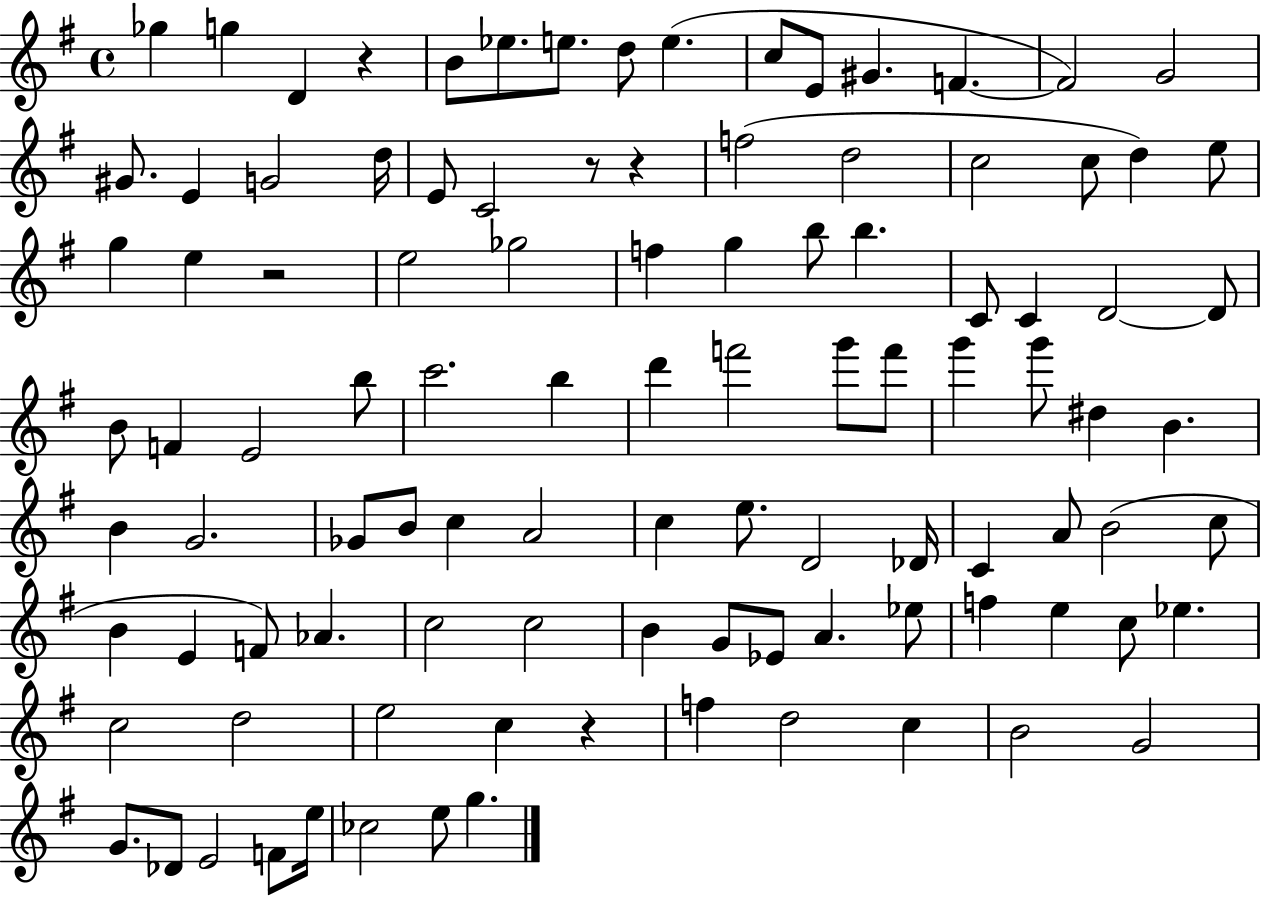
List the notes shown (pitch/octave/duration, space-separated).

Gb5/q G5/q D4/q R/q B4/e Eb5/e. E5/e. D5/e E5/q. C5/e E4/e G#4/q. F4/q. F4/h G4/h G#4/e. E4/q G4/h D5/s E4/e C4/h R/e R/q F5/h D5/h C5/h C5/e D5/q E5/e G5/q E5/q R/h E5/h Gb5/h F5/q G5/q B5/e B5/q. C4/e C4/q D4/h D4/e B4/e F4/q E4/h B5/e C6/h. B5/q D6/q F6/h G6/e F6/e G6/q G6/e D#5/q B4/q. B4/q G4/h. Gb4/e B4/e C5/q A4/h C5/q E5/e. D4/h Db4/s C4/q A4/e B4/h C5/e B4/q E4/q F4/e Ab4/q. C5/h C5/h B4/q G4/e Eb4/e A4/q. Eb5/e F5/q E5/q C5/e Eb5/q. C5/h D5/h E5/h C5/q R/q F5/q D5/h C5/q B4/h G4/h G4/e. Db4/e E4/h F4/e E5/s Cb5/h E5/e G5/q.